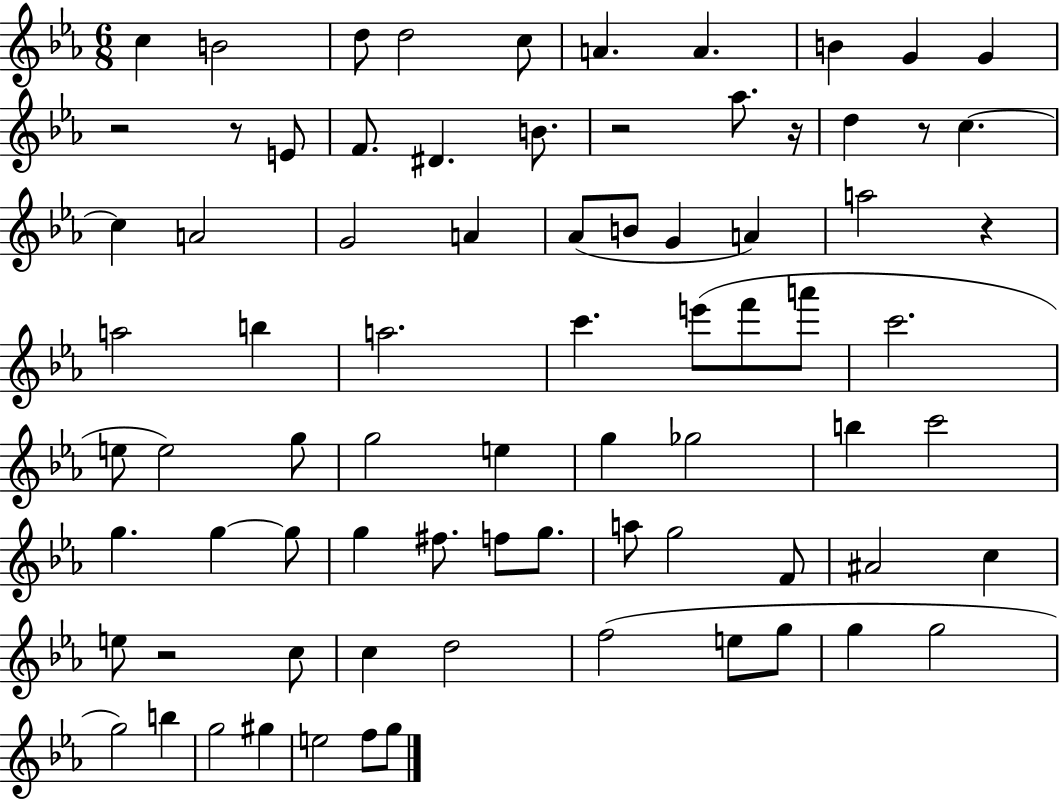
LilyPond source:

{
  \clef treble
  \numericTimeSignature
  \time 6/8
  \key ees \major
  c''4 b'2 | d''8 d''2 c''8 | a'4. a'4. | b'4 g'4 g'4 | \break r2 r8 e'8 | f'8. dis'4. b'8. | r2 aes''8. r16 | d''4 r8 c''4.~ | \break c''4 a'2 | g'2 a'4 | aes'8( b'8 g'4 a'4) | a''2 r4 | \break a''2 b''4 | a''2. | c'''4. e'''8( f'''8 a'''8 | c'''2. | \break e''8 e''2) g''8 | g''2 e''4 | g''4 ges''2 | b''4 c'''2 | \break g''4. g''4~ g''8 | g''4 fis''8. f''8 g''8. | a''8 g''2 f'8 | ais'2 c''4 | \break e''8 r2 c''8 | c''4 d''2 | f''2( e''8 g''8 | g''4 g''2 | \break g''2) b''4 | g''2 gis''4 | e''2 f''8 g''8 | \bar "|."
}